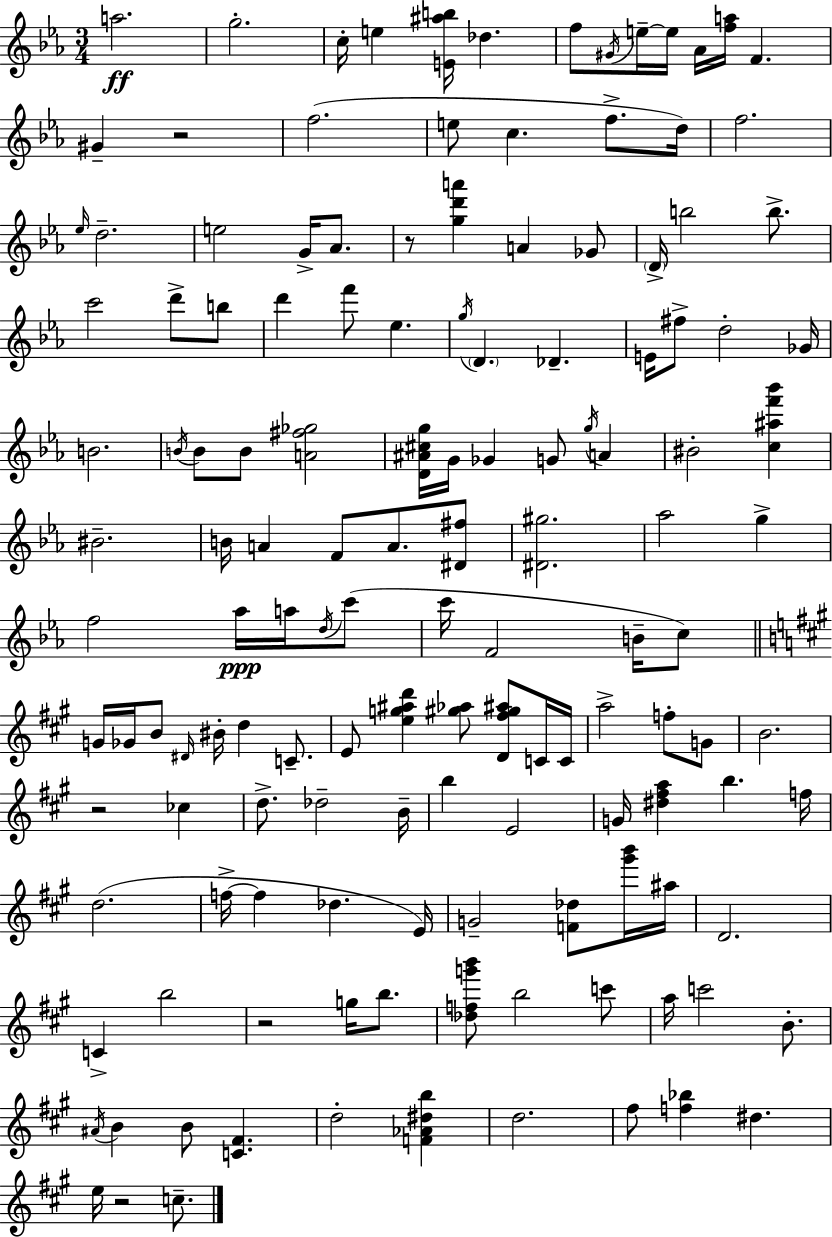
{
  \clef treble
  \numericTimeSignature
  \time 3/4
  \key c \minor
  a''2.\ff | g''2.-. | c''16-. e''4 <e' ais'' b''>16 des''4. | f''8 \acciaccatura { gis'16 } e''16--~ e''16 aes'16 <f'' a''>16 f'4. | \break gis'4-- r2 | f''2.( | e''8 c''4. f''8.-> d''16) | f''2. | \break \grace { ees''16 } d''2.-- | e''2 g'16-> aes'8. | r8 <g'' d''' a'''>4 a'4 ges'8 | \parenthesize d'16-> b''2 b''8.-> | \break c'''2 d'''8-> b''8 | d'''4 f'''8 ees''4. | \acciaccatura { g''16 } \parenthesize d'4. des'4.-- | e'16 fis''8-> d''2-. ges'16 | \break b'2. | \acciaccatura { b'16 } b'8 b'8 <a' fis'' ges''>2 | <d' ais' cis'' g''>16 g'16 ges'4 g'8 \acciaccatura { g''16 } a'4 | bis'2-. <c'' ais'' f''' bes'''>4 | \break bis'2.-- | b'16 a'4 f'8 a'8. <dis' fis''>8 | <dis' gis''>2. | aes''2 g''4-> | \break f''2 aes''16\ppp a''16 \acciaccatura { d''16 } c'''8( | c'''16 f'2 b'16-- c''8) | \bar "||" \break \key a \major g'16 ges'16 b'8 \grace { dis'16 } bis'16-. d''4 c'8.-- | e'8 <e'' g'' ais'' d'''>4 <gis'' aes''>8 <d' fis'' gis'' ais''>8 c'16 c'16 | a''2-> f''8-. g'8 | b'2. | \break r2 ces''4 | d''8.-> des''2-- b'16-- | b''4 e'2 | g'16 <dis'' fis'' a''>4 b''4. f''16 | \break d''2.( | f''16->~ f''4 des''4. e'16) | g'2-- <f' des''>8 <gis''' b'''>16 ais''16 | d'2. | \break c'4-> b''2 | r2 g''16 b''8. | <des'' f'' g''' b'''>8 b''2 c'''8 | a''16 c'''2 b'8.-. | \break \acciaccatura { ais'16 } b'4 b'8 <c' fis'>4. | d''2-. <f' aes' dis'' b''>4 | d''2. | fis''8 <f'' bes''>4 dis''4. | \break e''16 r2 c''8.-- | \bar "|."
}